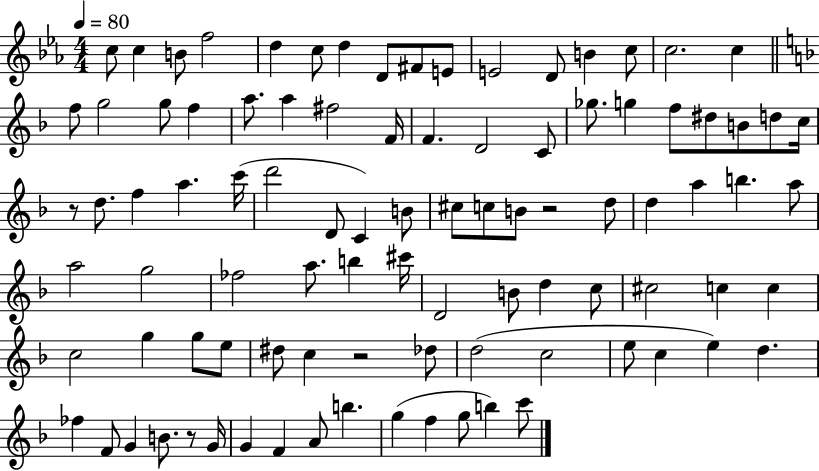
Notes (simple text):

C5/e C5/q B4/e F5/h D5/q C5/e D5/q D4/e F#4/e E4/e E4/h D4/e B4/q C5/e C5/h. C5/q F5/e G5/h G5/e F5/q A5/e. A5/q F#5/h F4/s F4/q. D4/h C4/e Gb5/e. G5/q F5/e D#5/e B4/e D5/e C5/s R/e D5/e. F5/q A5/q. C6/s D6/h D4/e C4/q B4/e C#5/e C5/e B4/e R/h D5/e D5/q A5/q B5/q. A5/e A5/h G5/h Fb5/h A5/e. B5/q C#6/s D4/h B4/e D5/q C5/e C#5/h C5/q C5/q C5/h G5/q G5/e E5/e D#5/e C5/q R/h Db5/e D5/h C5/h E5/e C5/q E5/q D5/q. Fb5/q F4/e G4/q B4/e. R/e G4/s G4/q F4/q A4/e B5/q. G5/q F5/q G5/e B5/q C6/e